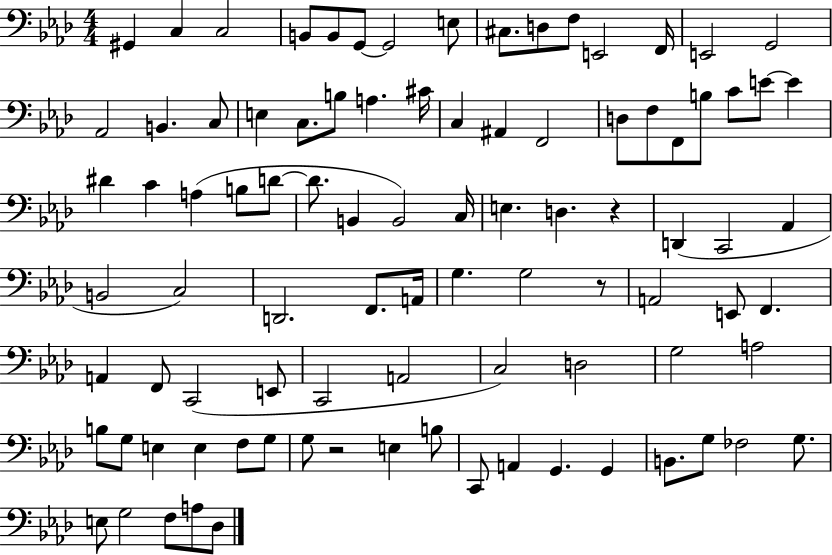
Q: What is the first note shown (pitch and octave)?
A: G#2